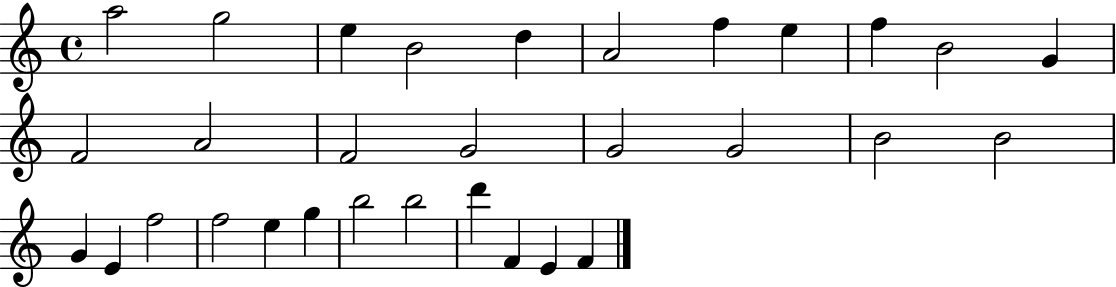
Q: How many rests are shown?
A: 0